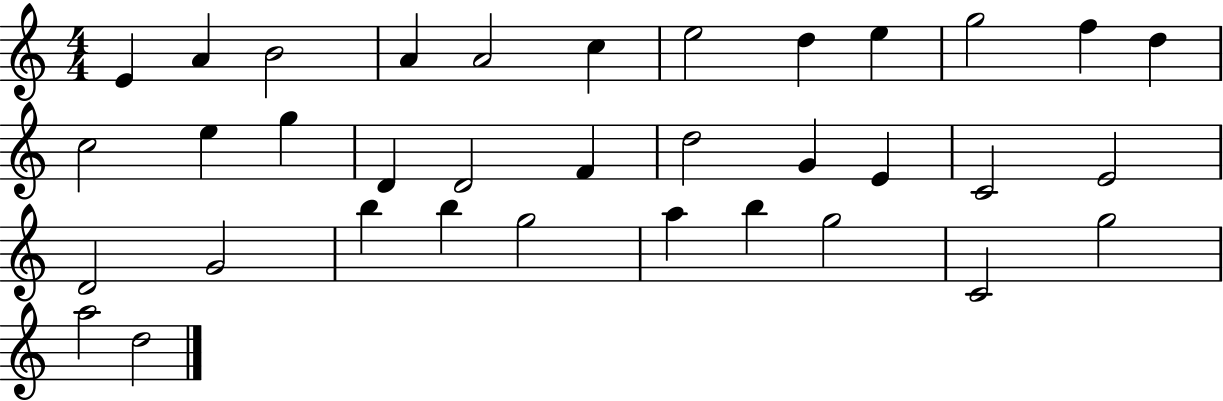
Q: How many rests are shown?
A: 0